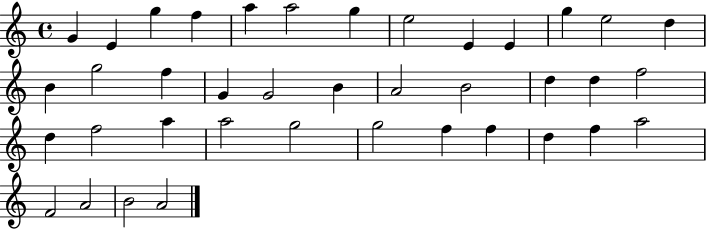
X:1
T:
M:C
L:1/8
K:C
G2 E2 g2 f2 | a2 a4 g2 | e4 E2 E2 | g2 e4 d2 |
B2 g4 f2 | G2 G4 B2 | A4 B4 | d2 d2 f4 |
d2 f4 a2 | a4 g4 | g4 f2 f2 | d2 f2 a4 |
F4 A4 | B4 A4 |]